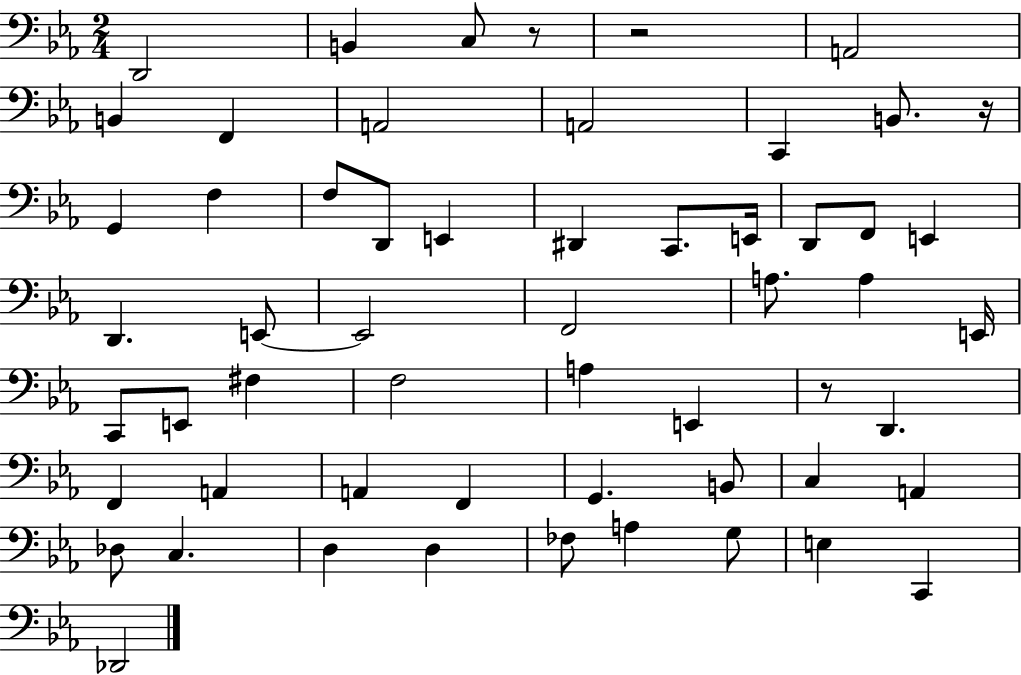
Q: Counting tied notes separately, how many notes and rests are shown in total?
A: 57